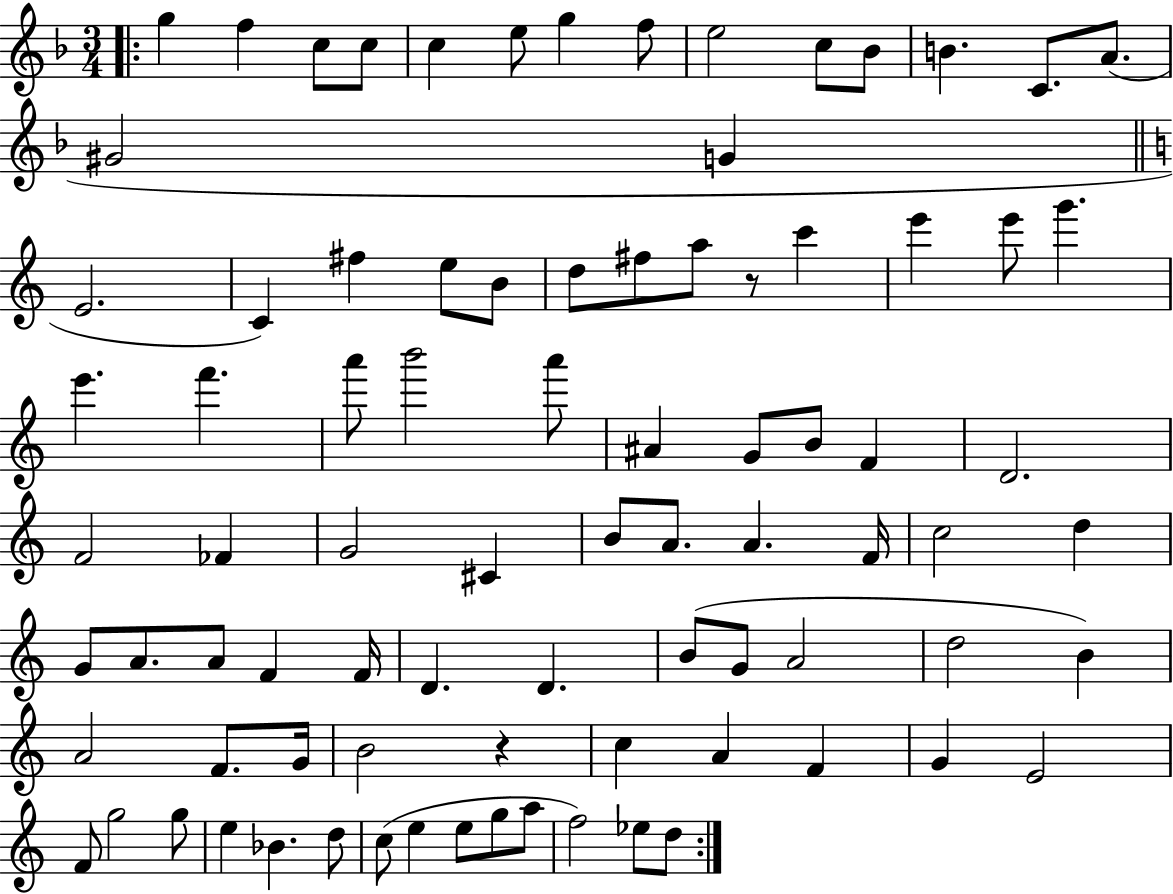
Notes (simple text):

G5/q F5/q C5/e C5/e C5/q E5/e G5/q F5/e E5/h C5/e Bb4/e B4/q. C4/e. A4/e. G#4/h G4/q E4/h. C4/q F#5/q E5/e B4/e D5/e F#5/e A5/e R/e C6/q E6/q E6/e G6/q. E6/q. F6/q. A6/e B6/h A6/e A#4/q G4/e B4/e F4/q D4/h. F4/h Fb4/q G4/h C#4/q B4/e A4/e. A4/q. F4/s C5/h D5/q G4/e A4/e. A4/e F4/q F4/s D4/q. D4/q. B4/e G4/e A4/h D5/h B4/q A4/h F4/e. G4/s B4/h R/q C5/q A4/q F4/q G4/q E4/h F4/e G5/h G5/e E5/q Bb4/q. D5/e C5/e E5/q E5/e G5/e A5/e F5/h Eb5/e D5/e